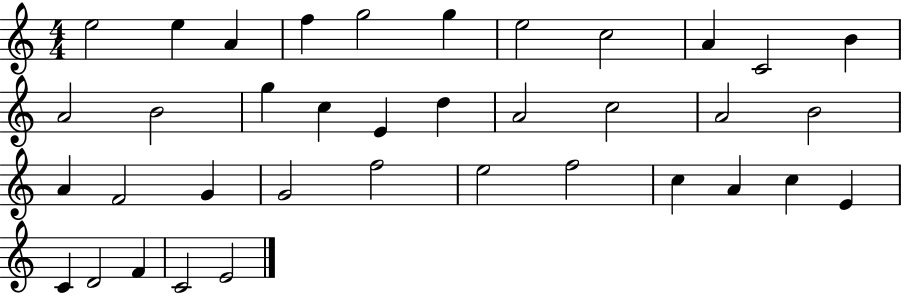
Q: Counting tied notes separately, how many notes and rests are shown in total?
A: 37